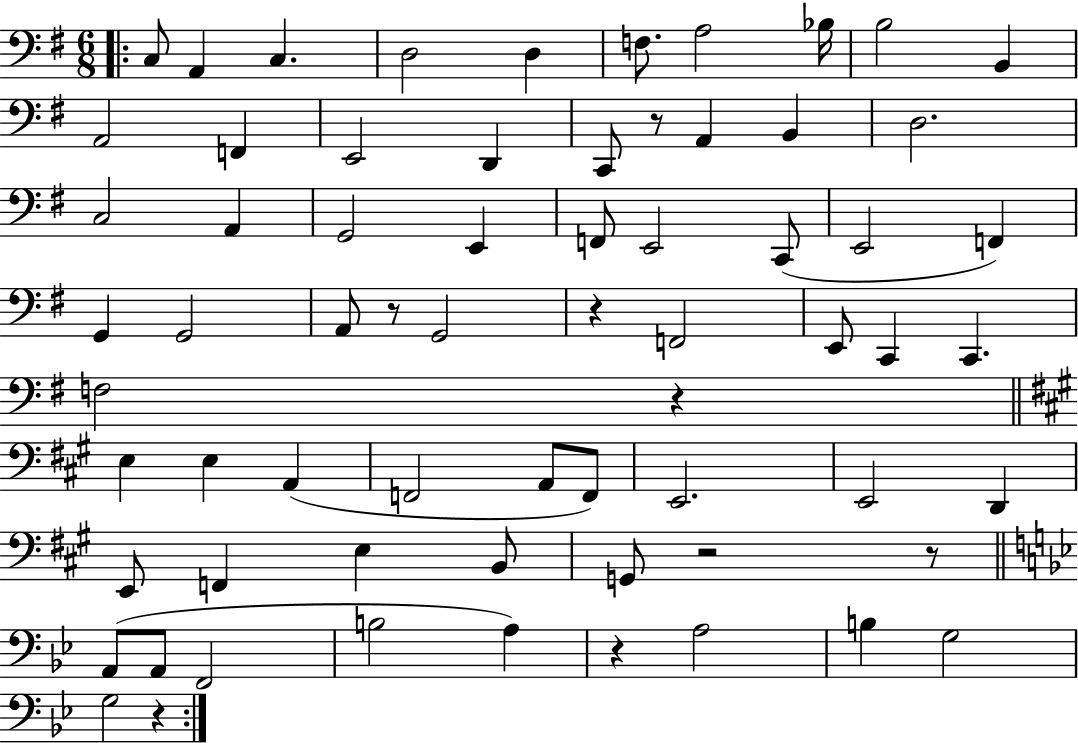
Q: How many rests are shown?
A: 8